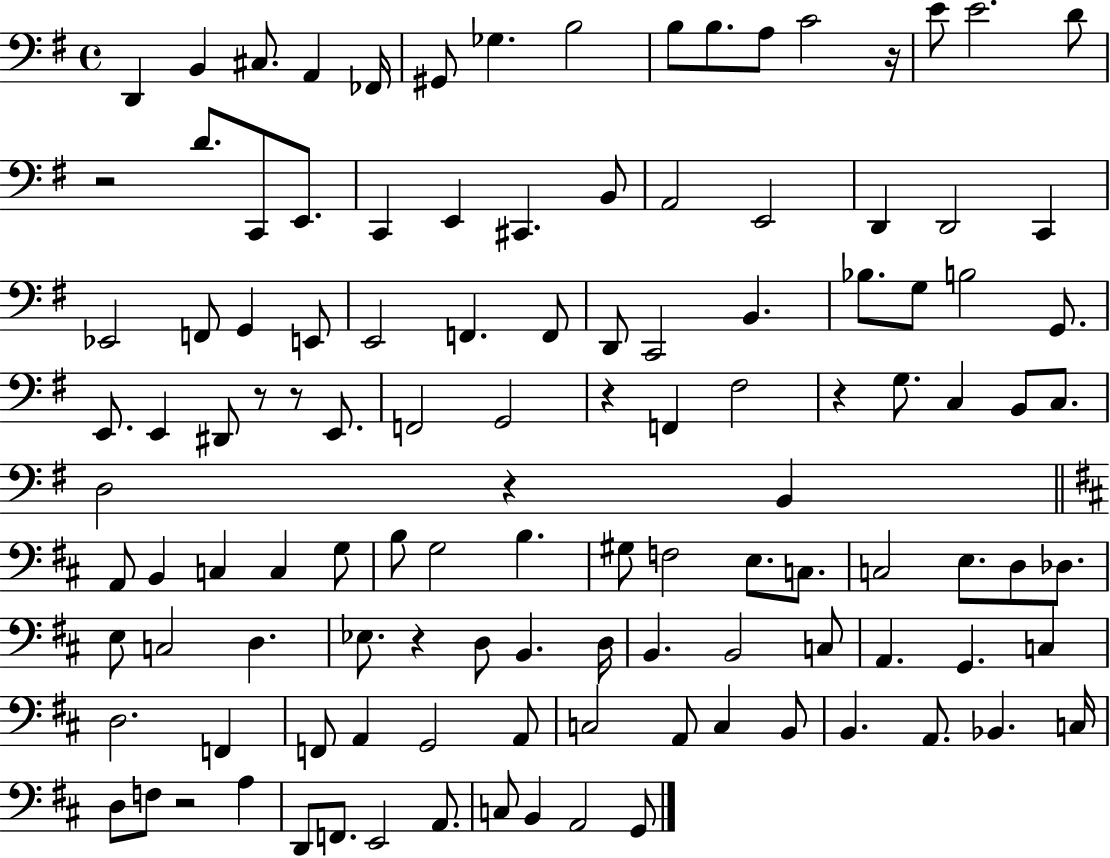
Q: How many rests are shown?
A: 9